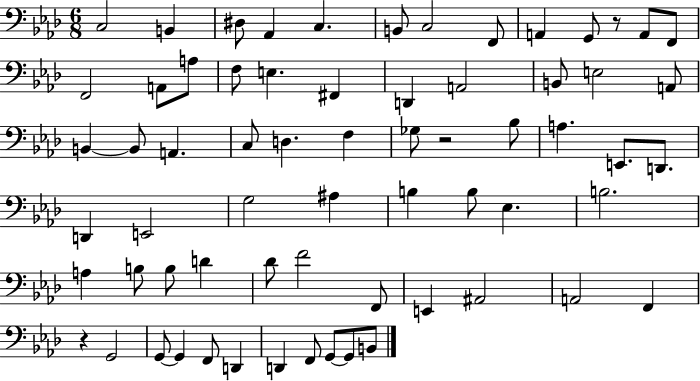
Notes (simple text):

C3/h B2/q D#3/e Ab2/q C3/q. B2/e C3/h F2/e A2/q G2/e R/e A2/e F2/e F2/h A2/e A3/e F3/e E3/q. F#2/q D2/q A2/h B2/e E3/h A2/e B2/q B2/e A2/q. C3/e D3/q. F3/q Gb3/e R/h Bb3/e A3/q. E2/e. D2/e. D2/q E2/h G3/h A#3/q B3/q B3/e Eb3/q. B3/h. A3/q B3/e B3/e D4/q Db4/e F4/h F2/e E2/q A#2/h A2/h F2/q R/q G2/h G2/e G2/q F2/e D2/q D2/q F2/e G2/e G2/e B2/e